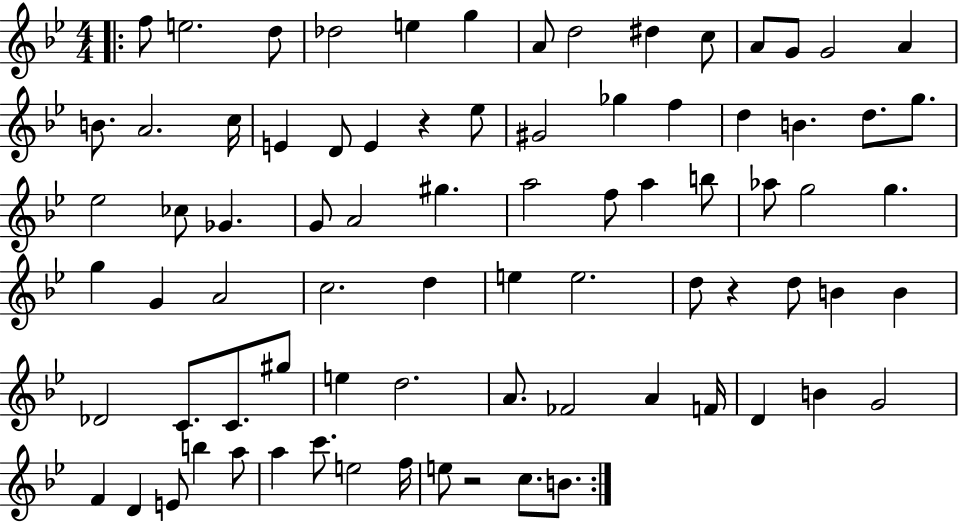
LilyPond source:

{
  \clef treble
  \numericTimeSignature
  \time 4/4
  \key bes \major
  \repeat volta 2 { \bar ".|:" f''8 e''2. d''8 | des''2 e''4 g''4 | a'8 d''2 dis''4 c''8 | a'8 g'8 g'2 a'4 | \break b'8. a'2. c''16 | e'4 d'8 e'4 r4 ees''8 | gis'2 ges''4 f''4 | d''4 b'4. d''8. g''8. | \break ees''2 ces''8 ges'4. | g'8 a'2 gis''4. | a''2 f''8 a''4 b''8 | aes''8 g''2 g''4. | \break g''4 g'4 a'2 | c''2. d''4 | e''4 e''2. | d''8 r4 d''8 b'4 b'4 | \break des'2 c'8. c'8. gis''8 | e''4 d''2. | a'8. fes'2 a'4 f'16 | d'4 b'4 g'2 | \break f'4 d'4 e'8 b''4 a''8 | a''4 c'''8. e''2 f''16 | e''8 r2 c''8. b'8. | }
}